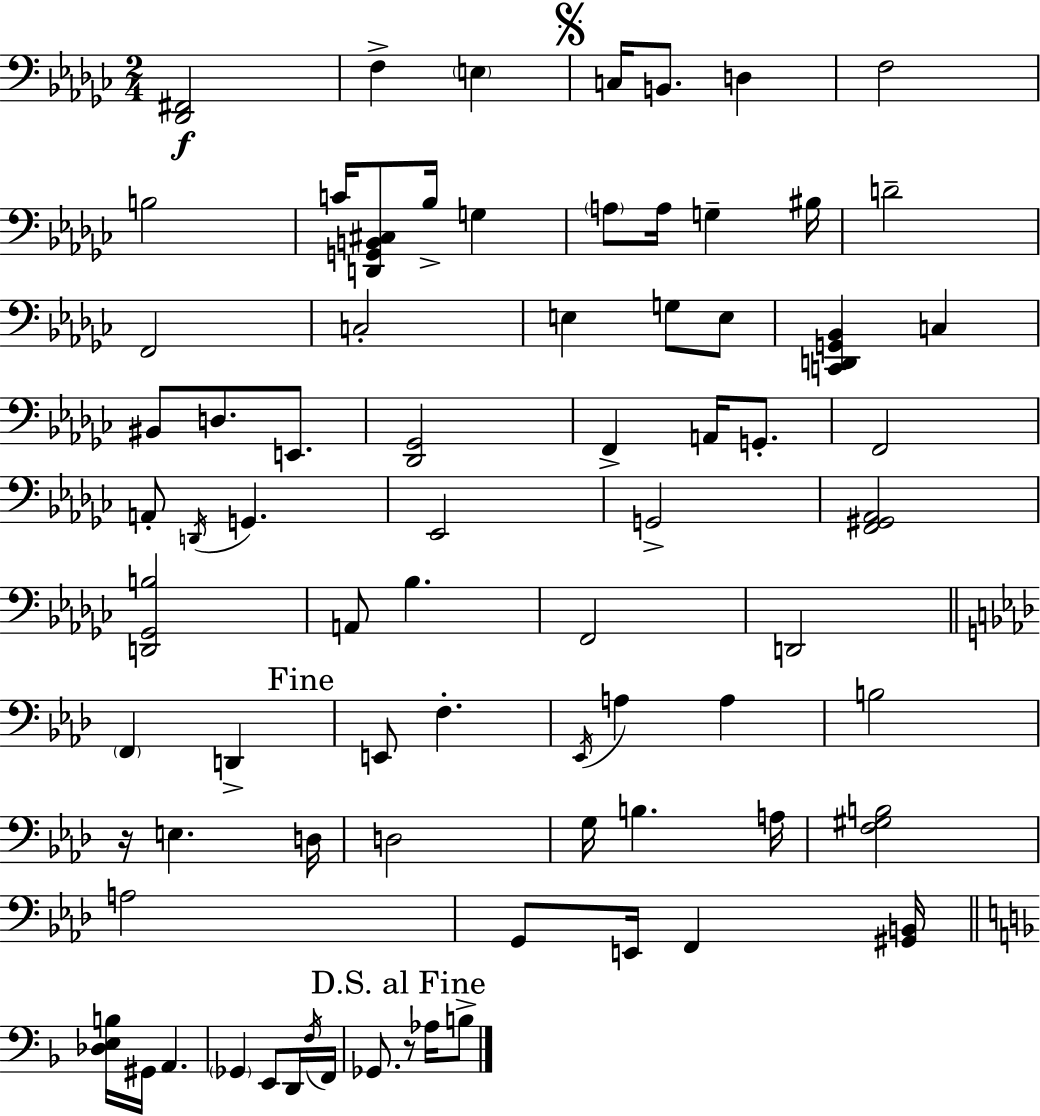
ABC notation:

X:1
T:
M:2/4
L:1/8
K:Ebm clef=bass
!f![D,,^F,,]4 | !accent!F,2 =E,2 !segno!| =C,/2 =B,,3/2 =D,2 | F,4 |
=B,4 | =C/2 [=D,,=G,,=B,,^C,] !accent!_B,/2 =G,2 | =A, =A,/2 !tenuto!=G,2 ^B,/2 | !tenuto!=D4 |
F,,4 | .=C,4 | =E,2 =G, =E, | [=C,,=D,,=G,,B,,]2 =C,2 |
^B,, =D,3/2 =E,,3/2 | [D,,G,,]4 | !accent!F,,2 =A,,/2 .=G,,3/2 | F,,4 |
.=A,, {/=D,,/2} =G,,3 | E,,4 | !accent!=G,,4 | [F,,^G,,A,,]4 |
[=D,,G,,=B,]4 | =A,, B,3 | F,,4 | =D,,4 ||
K:Fm clef=bass
F,,2 !accent!=D,,2 "^Fine"| =E,, .F,3 | {/E,,/2} =A,2 =A,2 | =B,4 |
z/2 =E,3 =D,/2 | =D,4 | G,/2 =B,3 =A,/2 | [F,^G,=B,]4 |
=A,4 | G,, =E,,/2 F,,2 [^G,,=B,,]/2 ||
K:F clef=bass
[_D,E,=B,]/2 ^G,,/2 A,,3 | _G,,2 E,, D,,/2 {/F,/2} F,,/2 | _G,,3/2 z _A,/2 !accent!=B, "^D.S. al Fine"|]